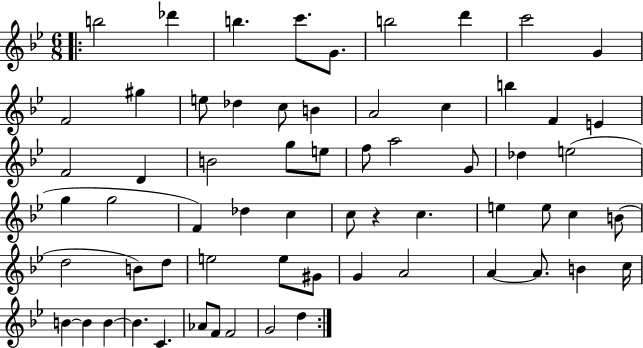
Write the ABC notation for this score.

X:1
T:
M:6/8
L:1/8
K:Bb
|: =b4 _d'2 | =b3 c'3/2 G3/2 | =b4 d'2 | c'4 G2 |
F4 ^g2 | =e _d2 c =B2 | A4 c2 | =b2 F2 =E2 |
F4 D2 | =B4 g =e | f a4 G | _d2 (=e4 |
g2 g4 | F2) _d2 c2 | c z2 c3 | =e2 =e c2 (=B |
d4 =B) d | =e4 =e ^G | G2 A4 | A2- A3/2 =B2 c/2 |
=B2- =B2 =B2- | =B3 C3 | _A F F4 | G4 d2 :|